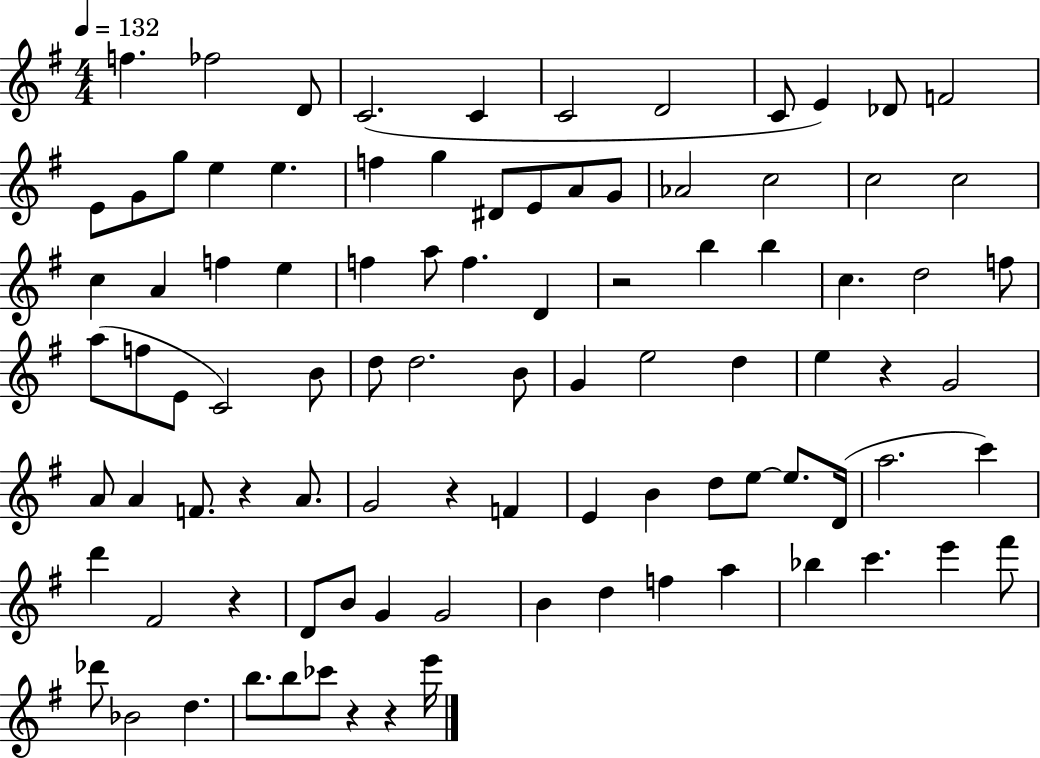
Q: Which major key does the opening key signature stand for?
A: G major